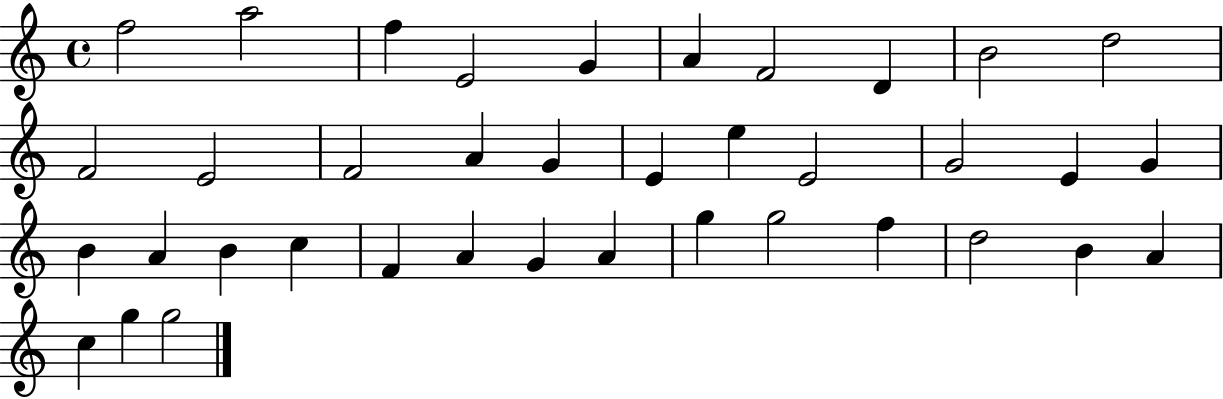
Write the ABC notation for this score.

X:1
T:
M:C
L:1/8
K:C
f4 a4 | f2 E4 G2 | A2 F4 D2 | B4 d4 |
F4 E4 | F4 A2 G2 | E2 e2 E4 | G4 E2 G2 |
B2 A2 B2 c2 | F2 A2 G2 A2 | g2 g4 f2 | d4 B2 A2 |
c2 g2 g4 |]